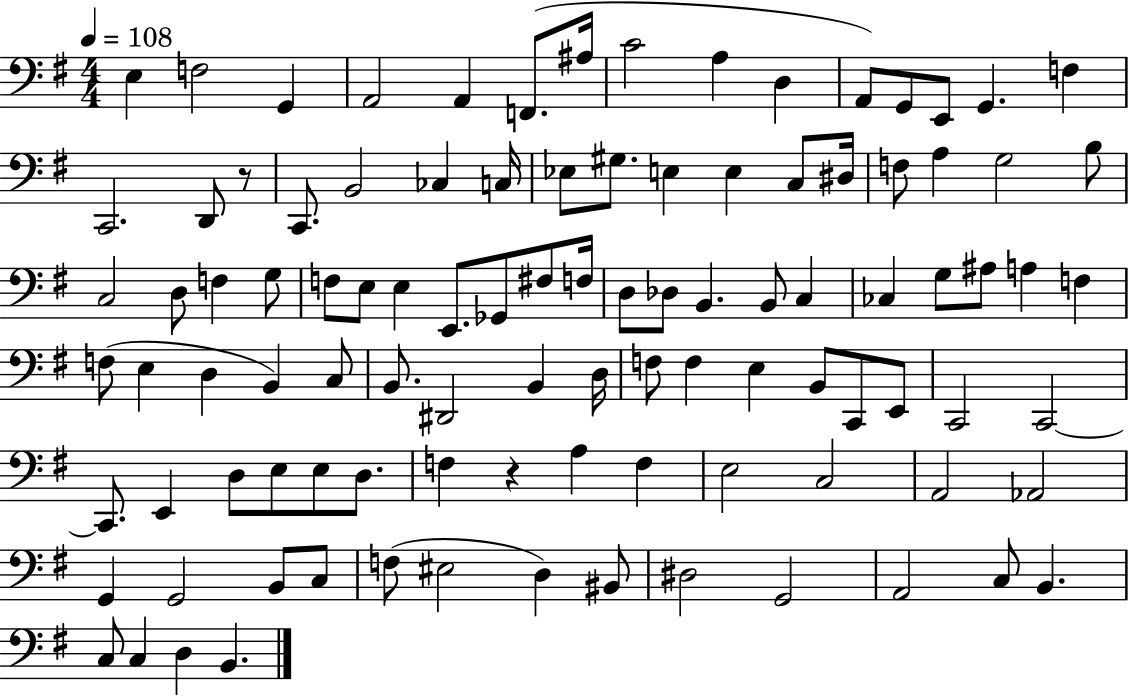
E3/q F3/h G2/q A2/h A2/q F2/e. A#3/s C4/h A3/q D3/q A2/e G2/e E2/e G2/q. F3/q C2/h. D2/e R/e C2/e. B2/h Cb3/q C3/s Eb3/e G#3/e. E3/q E3/q C3/e D#3/s F3/e A3/q G3/h B3/e C3/h D3/e F3/q G3/e F3/e E3/e E3/q E2/e. Gb2/e F#3/e F3/s D3/e Db3/e B2/q. B2/e C3/q Cb3/q G3/e A#3/e A3/q F3/q F3/e E3/q D3/q B2/q C3/e B2/e. D#2/h B2/q D3/s F3/e F3/q E3/q B2/e C2/e E2/e C2/h C2/h C2/e. E2/q D3/e E3/e E3/e D3/e. F3/q R/q A3/q F3/q E3/h C3/h A2/h Ab2/h G2/q G2/h B2/e C3/e F3/e E#3/h D3/q B#2/e D#3/h G2/h A2/h C3/e B2/q. C3/e C3/q D3/q B2/q.